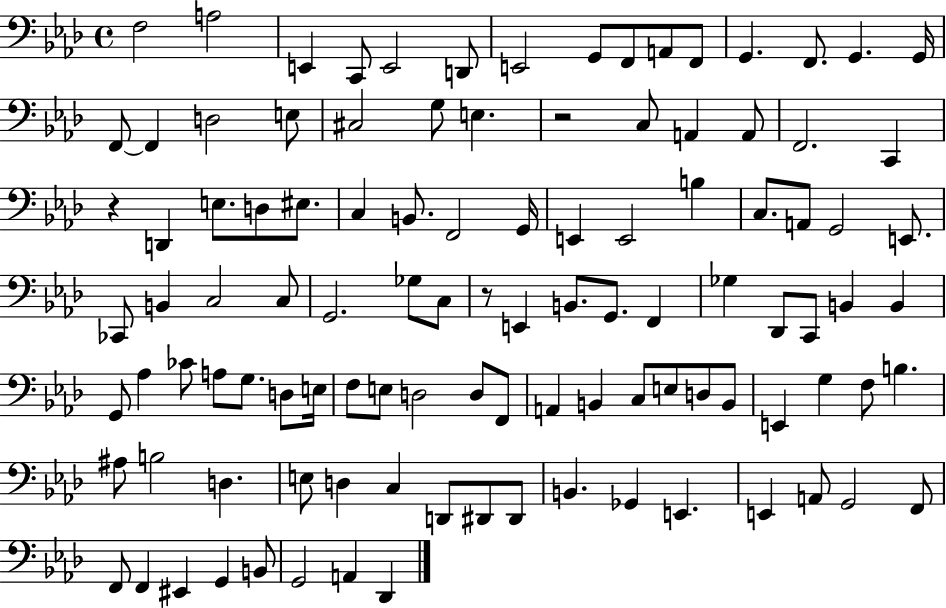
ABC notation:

X:1
T:
M:C
L:1/8
K:Ab clef=bass
F,4 =A,4 | =E,,2 C,, =E,,4 =D,, | =E,,4 G,, F,, =A,, F,, | G,,3 F,,3/2 G,,3 G,,/2 |
F,,- F,,2 =D,4 =E, | ^C,4 G, =E,3 | z4 C, =A,,2 =A,, | F,,6 C,,2 |
z2 =D,,2 =E,3/2 =D, ^E,3/2 | C,2 =B,,3/2 F,,4 G,,/2 | =E,,2 =E,,4 =B,2 | C,3/2 =A,, G,,4 =E,,3/2 |
_C,, =B,,2 =C,4 =C, | G,,6 _G, C, | z =E,,2 =B,,3/2 G,,3/2 F,,2 | _G,2 D,, C,, =B,,2 =B,,2 |
G,, A,2 _C =A, G,3/2 =D, =E,/2 | F, =E, =D,4 =D, F,, | =A,,2 =B,,2 C, =E, =D, =B,, | =E,,2 G,2 F, =B,3 |
^A, =B,4 =D,3 | =E, =D,2 C,2 =D,, ^D,, ^D,, | =B,,3 _G,,2 =E,,3 | =E,,2 =A,, G,,4 F,, |
F,, F,,2 ^E,,2 G,,2 =B,, | G,,4 =A,,2 D,,2 |]